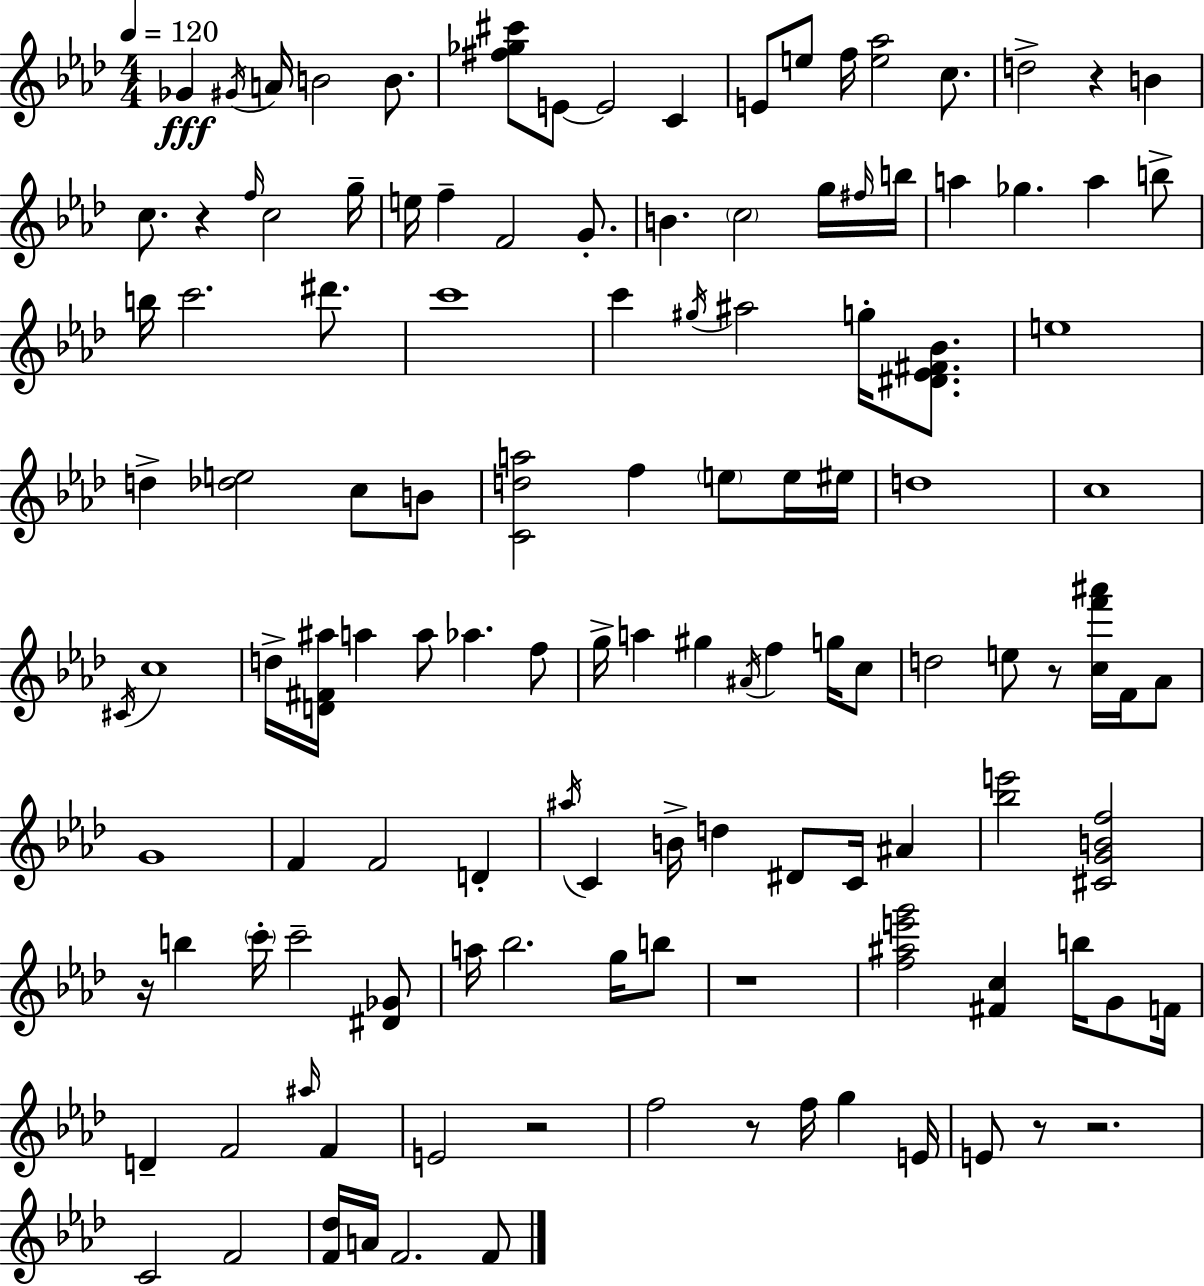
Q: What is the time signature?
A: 4/4